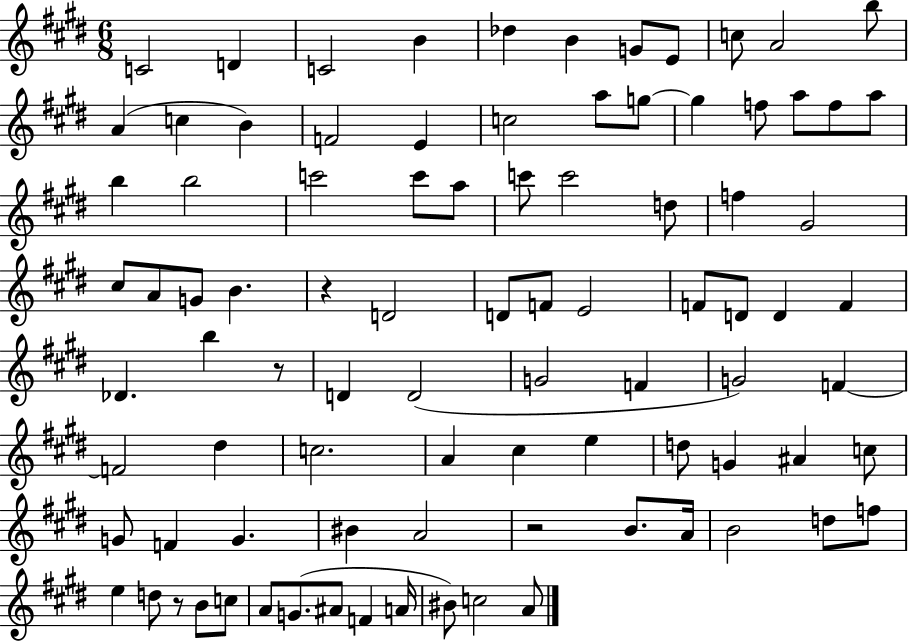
X:1
T:
M:6/8
L:1/8
K:E
=C4 =D2 | =C4 B2 | _d2 B2 =G E | =c A4 b |
(A2 =c2 B2) | =F4 E2 | =c4 a =g- | =g2 =f a =f a |
b2 b4 | =c'4 =c' a | =c' =c'4 =d | =f2 G4 |
c A =G B3 | z2 =D4 | =D =F E4 | =F =D =D2 =F2 |
_D3 b2 z | =D2 (=D4 | =G4 =F2 | =G4) =F2- |
=F4 d2 | =c6 | A2 c2 e2 | =d =G2 ^A2 =c |
=G =F2 =G3 | ^B2 A4 | z4 B3/2 A/2 | B4 =d =f |
e2 =d z B =c | A (=G3/2 ^A =F2 =A/2 | ^B) =c4 A |]